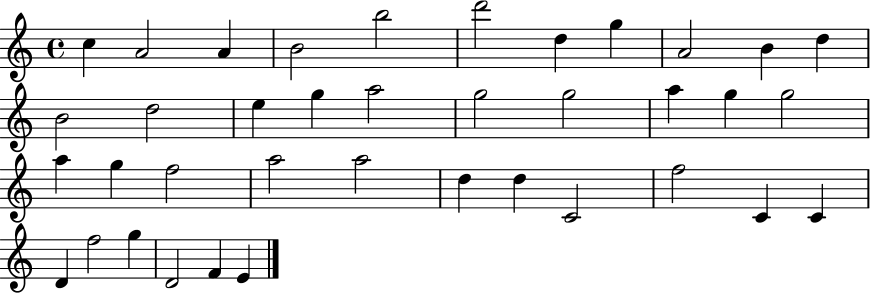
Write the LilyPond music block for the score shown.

{
  \clef treble
  \time 4/4
  \defaultTimeSignature
  \key c \major
  c''4 a'2 a'4 | b'2 b''2 | d'''2 d''4 g''4 | a'2 b'4 d''4 | \break b'2 d''2 | e''4 g''4 a''2 | g''2 g''2 | a''4 g''4 g''2 | \break a''4 g''4 f''2 | a''2 a''2 | d''4 d''4 c'2 | f''2 c'4 c'4 | \break d'4 f''2 g''4 | d'2 f'4 e'4 | \bar "|."
}